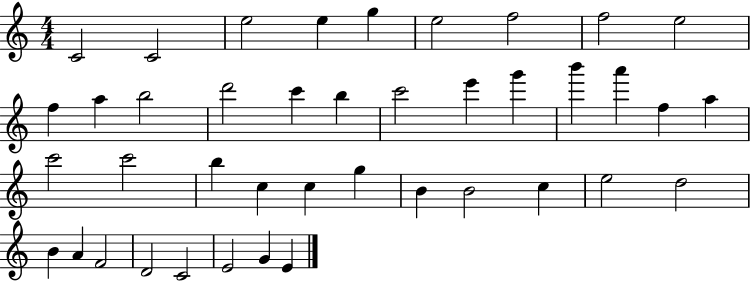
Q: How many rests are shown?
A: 0